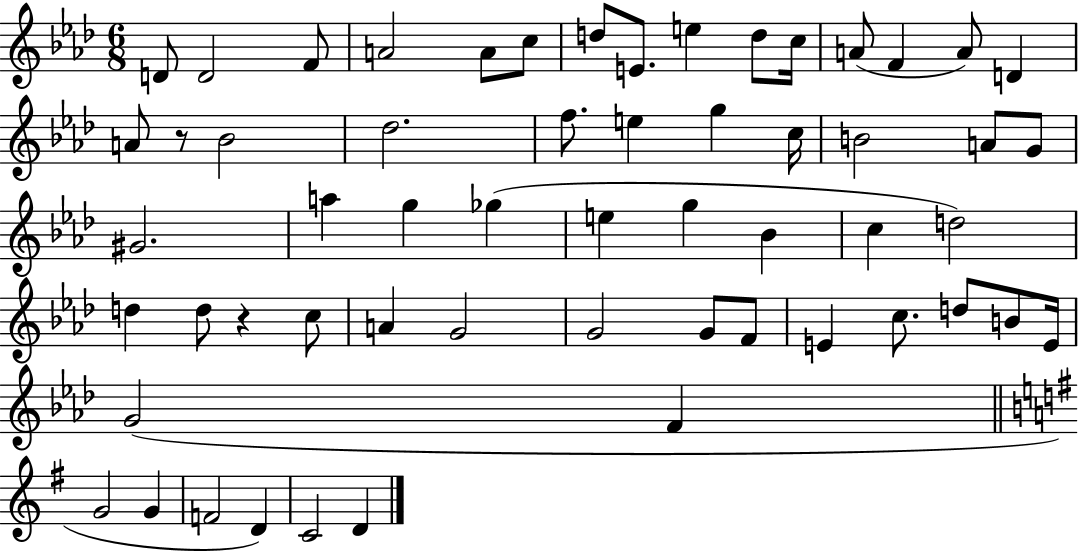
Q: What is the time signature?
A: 6/8